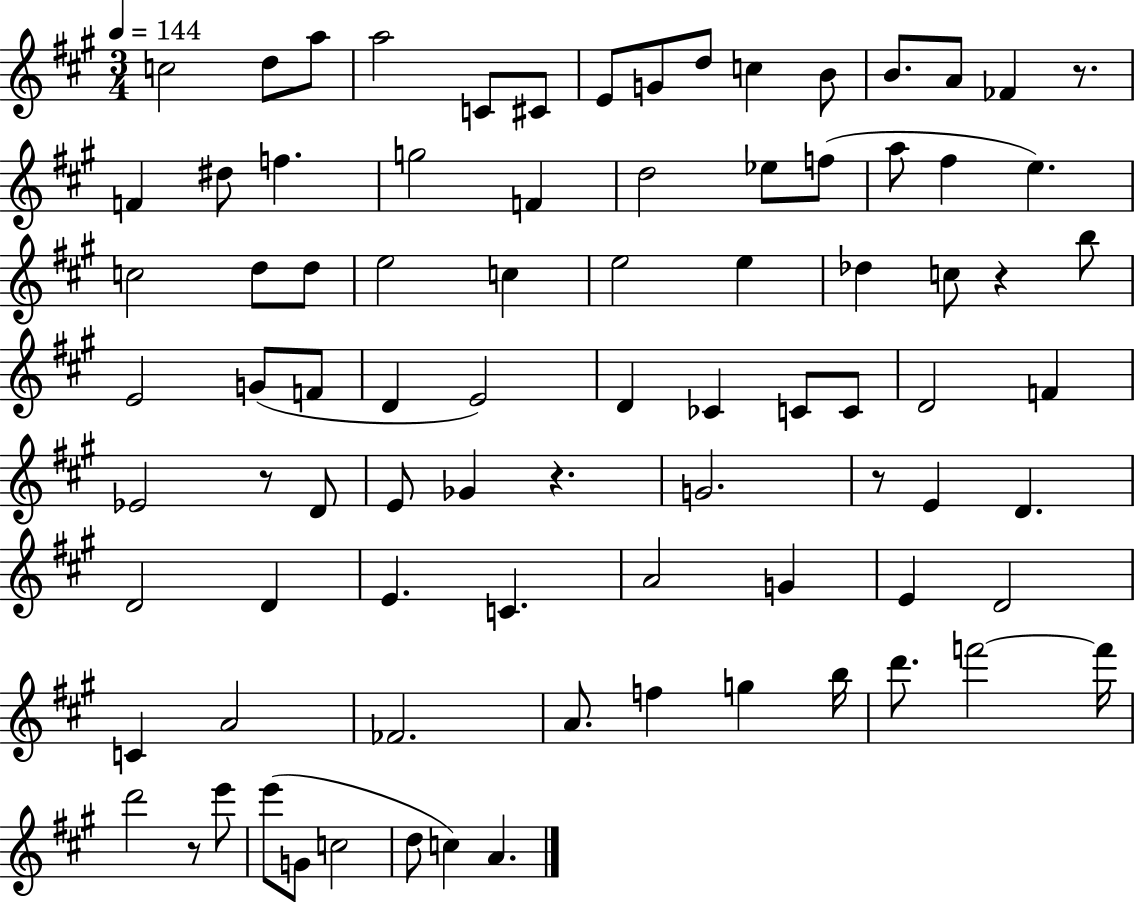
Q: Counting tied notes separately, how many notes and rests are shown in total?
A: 85